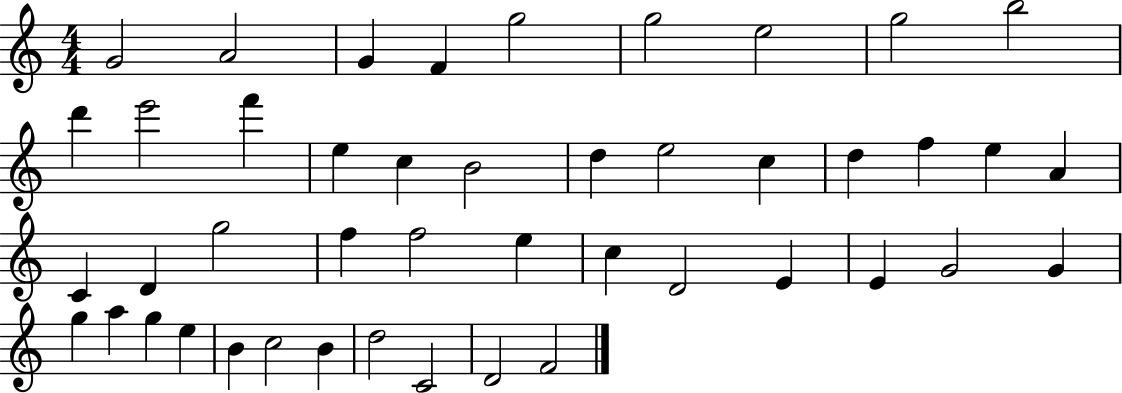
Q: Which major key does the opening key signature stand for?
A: C major